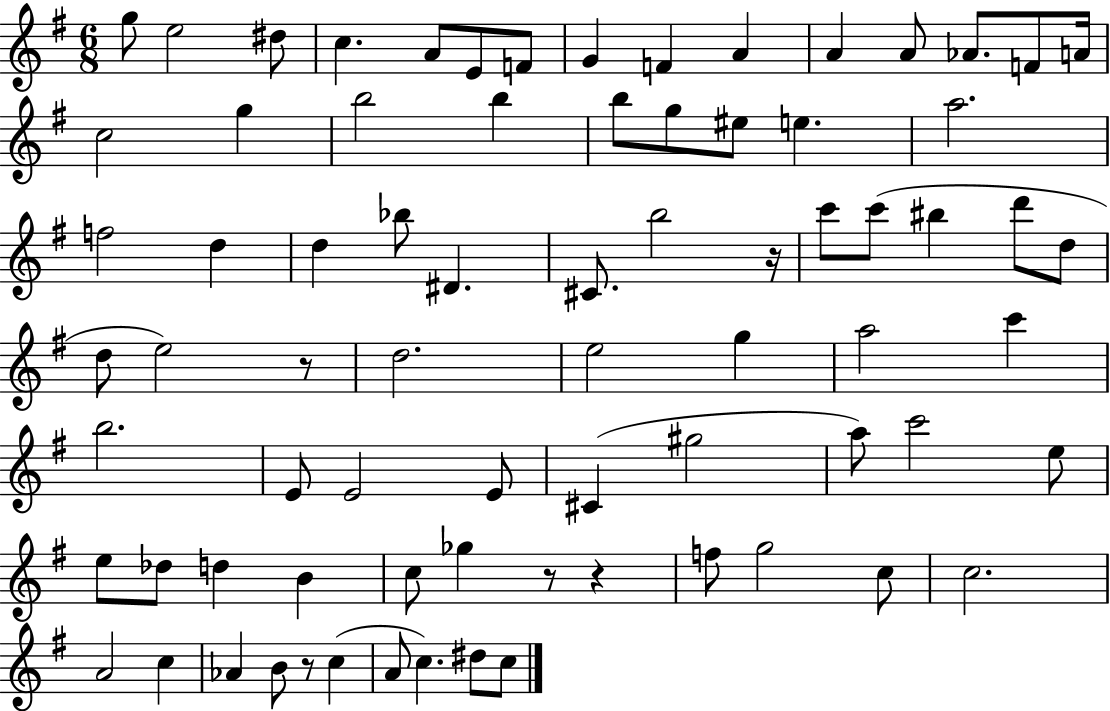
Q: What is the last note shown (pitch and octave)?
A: C5